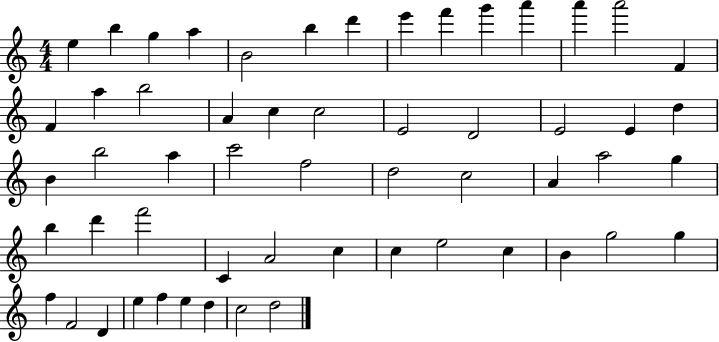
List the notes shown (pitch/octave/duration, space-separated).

E5/q B5/q G5/q A5/q B4/h B5/q D6/q E6/q F6/q G6/q A6/q A6/q A6/h F4/q F4/q A5/q B5/h A4/q C5/q C5/h E4/h D4/h E4/h E4/q D5/q B4/q B5/h A5/q C6/h F5/h D5/h C5/h A4/q A5/h G5/q B5/q D6/q F6/h C4/q A4/h C5/q C5/q E5/h C5/q B4/q G5/h G5/q F5/q F4/h D4/q E5/q F5/q E5/q D5/q C5/h D5/h